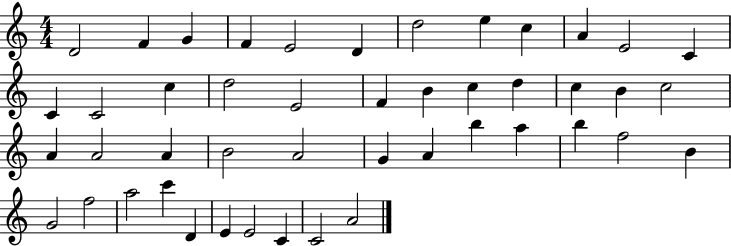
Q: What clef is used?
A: treble